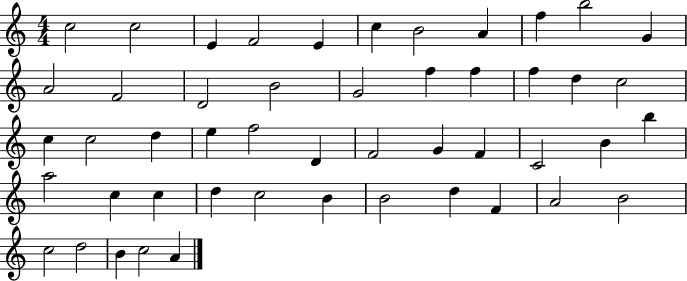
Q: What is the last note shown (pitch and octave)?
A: A4